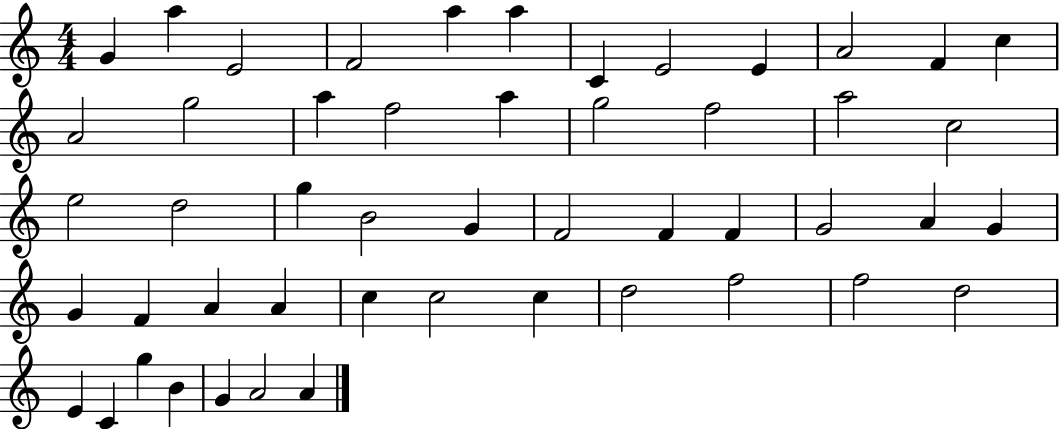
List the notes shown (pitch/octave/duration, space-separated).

G4/q A5/q E4/h F4/h A5/q A5/q C4/q E4/h E4/q A4/h F4/q C5/q A4/h G5/h A5/q F5/h A5/q G5/h F5/h A5/h C5/h E5/h D5/h G5/q B4/h G4/q F4/h F4/q F4/q G4/h A4/q G4/q G4/q F4/q A4/q A4/q C5/q C5/h C5/q D5/h F5/h F5/h D5/h E4/q C4/q G5/q B4/q G4/q A4/h A4/q